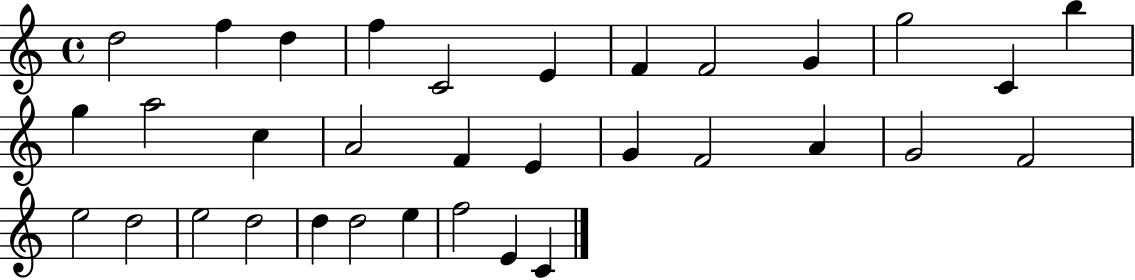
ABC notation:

X:1
T:
M:C
L:1/8
K:C
d4 f2 d2 | f2 C4 E2 | F2 F4 G2 | g4 C2 b2 |
g2 a4 c2 | A4 F2 E2 | G2 F4 A2 | G4 F4 |
e4 d4 | e4 d4 | d2 d4 e2 | f4 E2 C2 |]